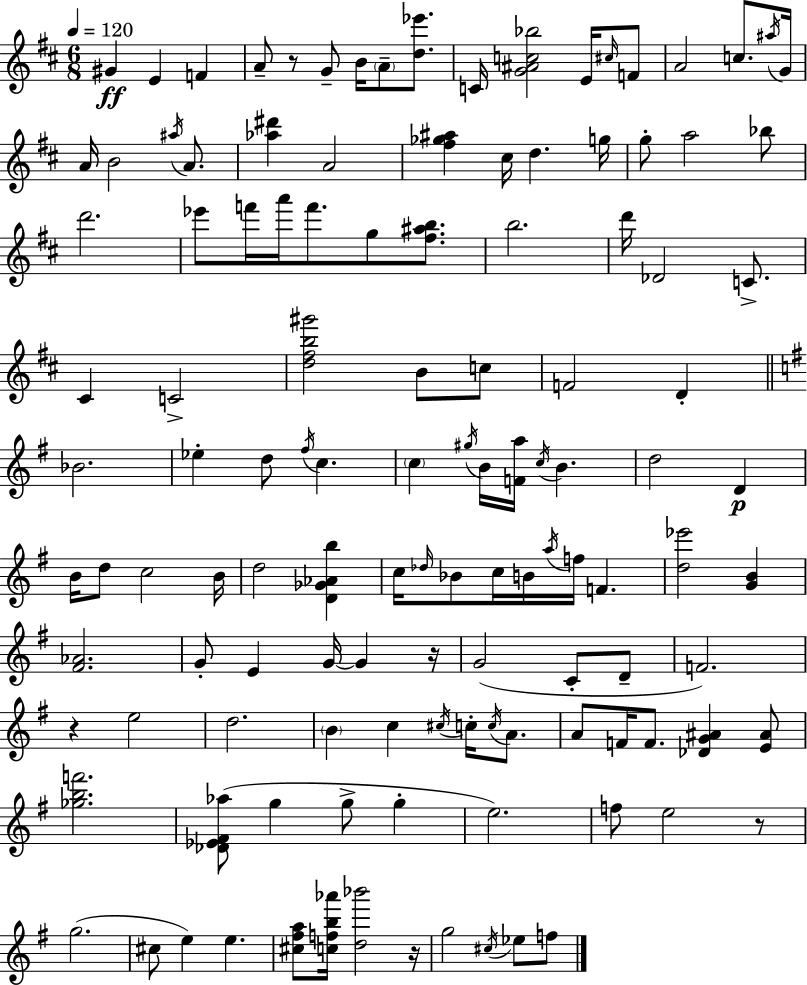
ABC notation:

X:1
T:
M:6/8
L:1/8
Q:1/4=120
K:D
!ff!^G2 E2 =F2 | !tenuto!A z !tenuto!G B/2 !tenuto!A [d_e']3/2 | =C/2 [G^A=c_b]4 E/2 {^c/2} =F | A4 =c3/2 {/^a/2} G/2 |
A/2 B4 {/^a/2} =A3/2 | [_a^d']2 =A4 | [f_g^a]2 c/2 d3 =g/2 | .g a4 _b |
d'6 | _e' =f'/2 a'/2 =f'3/2 g [^f^ab]3/2 | b6 | d'/2 _D4 !accent!=C3/2 |
C2 !accent!=C4 | [dfb^g']4 B =c | =F4 .D2 ||
K:Em
_B6 | ._e2 d {/f/2} c3 | c2 {/^g/2} B/2 [=Fa]/2 {/c/2} B3 | d4 !p!D2 |
B/2 d c4 B/2 | d4 [D_G_Ab]2 | c/2 {_d/2} _B c/2 =B/2 {/a/2} =f/2 =F3 | [d_e']4 [GB]2 |
[F_A]6 | .G E2 G/2- G2 z/2 | (G4 .C !tenuto!D | =F6) |
z2 e4 | d6 | B2 c2 {/^c/2} .=c/2 {/=c/2} A3/2 | A =F/2 =F3/2 [_DG^A]2 [E^A] |
[_gb=f']6 | ([_D_EF_a] g2 !accent!g .g2 | e6) | =f e4 z |
(g6 | ^c e2) e3 | [^cfa] [=c=fb_a']/2 [d_b']4 z/2 | g4 {/^c/2} _e =f |]